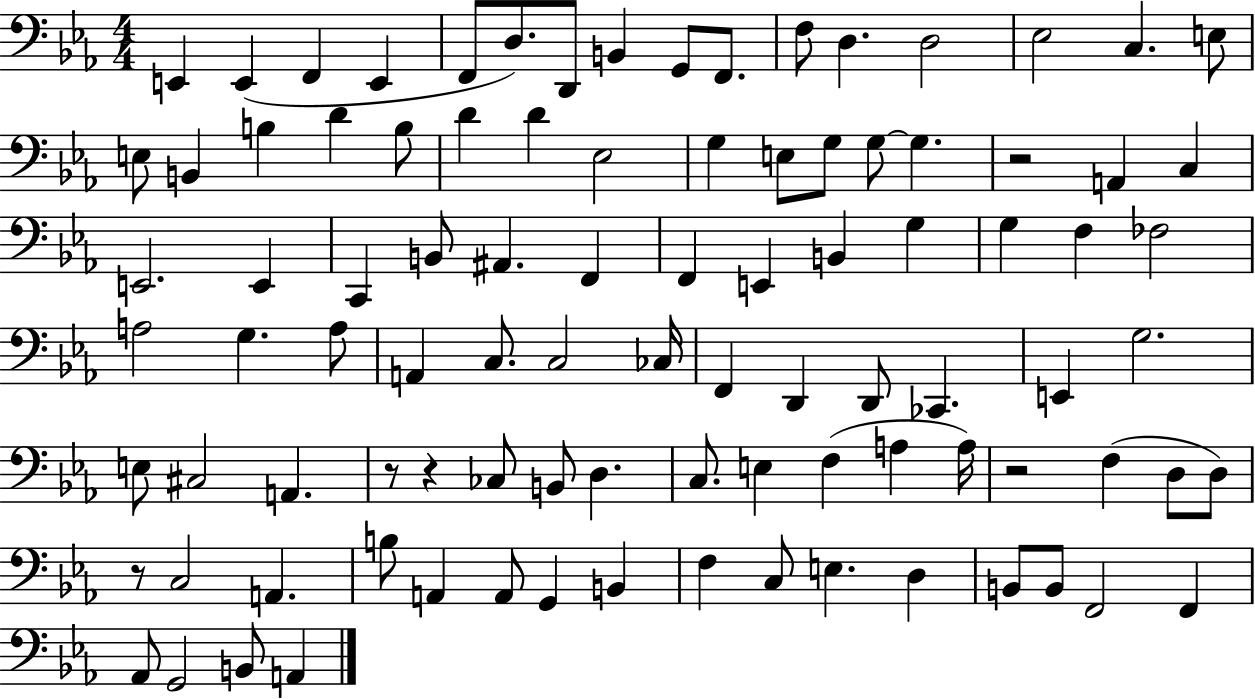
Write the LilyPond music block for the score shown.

{
  \clef bass
  \numericTimeSignature
  \time 4/4
  \key ees \major
  e,4 e,4( f,4 e,4 | f,8 d8.) d,8 b,4 g,8 f,8. | f8 d4. d2 | ees2 c4. e8 | \break e8 b,4 b4 d'4 b8 | d'4 d'4 ees2 | g4 e8 g8 g8~ g4. | r2 a,4 c4 | \break e,2. e,4 | c,4 b,8 ais,4. f,4 | f,4 e,4 b,4 g4 | g4 f4 fes2 | \break a2 g4. a8 | a,4 c8. c2 ces16 | f,4 d,4 d,8 ces,4. | e,4 g2. | \break e8 cis2 a,4. | r8 r4 ces8 b,8 d4. | c8. e4 f4( a4 a16) | r2 f4( d8 d8) | \break r8 c2 a,4. | b8 a,4 a,8 g,4 b,4 | f4 c8 e4. d4 | b,8 b,8 f,2 f,4 | \break aes,8 g,2 b,8 a,4 | \bar "|."
}